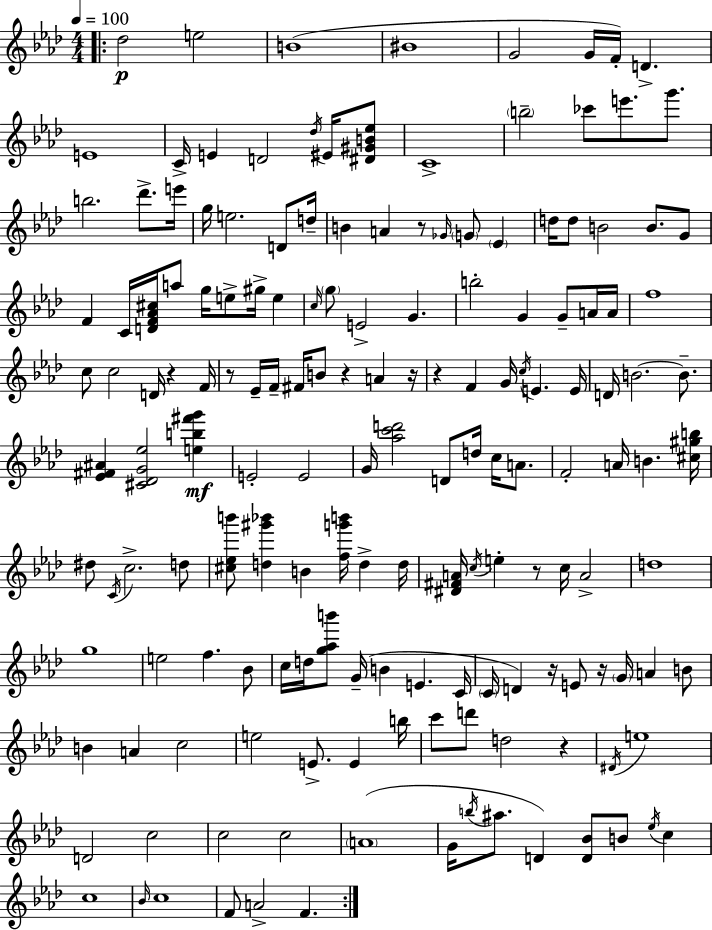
Db5/h E5/h B4/w B#4/w G4/h G4/s F4/s D4/q. E4/w C4/s E4/q D4/h {Db5/s} E#4/s [D#4,G#4,B4,Eb5]/e C4/w B5/h Cb6/e E6/e. G6/e. B5/h. Db6/e. E6/s G5/s E5/h. D4/e D5/s B4/q A4/q R/e {Gb4/s} G4/e Eb4/q D5/s D5/e B4/h B4/e. G4/e F4/q C4/s [D4,F4,Ab4,C#5]/s A5/e G5/s E5/e G#5/s E5/q {C5/s} G5/e E4/h G4/q. B5/h G4/q G4/e A4/s A4/s F5/w C5/e C5/h D4/s R/q F4/s R/e Eb4/s F4/s F#4/s B4/e R/q A4/q R/s R/q F4/q G4/s {C5/s} E4/q. E4/s D4/s B4/h. B4/e. [Eb4,F#4,A#4]/q [C#4,Db4,G4,Eb5]/h [E5,B5,F#6,G6]/q E4/h E4/h G4/s [Ab5,C6,D6]/h D4/e D5/s C5/s A4/e. F4/h A4/s B4/q. [C#5,G#5,B5]/s D#5/e {C4/s} C5/h. D5/e [C#5,Eb5,B6]/e [D5,G#6,Bb6]/q B4/q [F5,G6,B6]/s D5/q D5/s [D#4,F#4,A4]/s {C5/s} E5/q R/e C5/s A4/h D5/w G5/w E5/h F5/q. Bb4/e C5/s D5/s [G5,Ab5,B6]/e G4/s B4/q E4/q. C4/s C4/s D4/q R/s E4/e R/s G4/s A4/q B4/e B4/q A4/q C5/h E5/h E4/e. E4/q B5/s C6/e D6/e D5/h R/q {D#4/s} E5/w D4/h C5/h C5/h C5/h A4/w G4/s {B5/s} A#5/e. D4/q [D4,Bb4]/e B4/e {Eb5/s} C5/q C5/w {Bb4/s} C5/w F4/e A4/h F4/q.